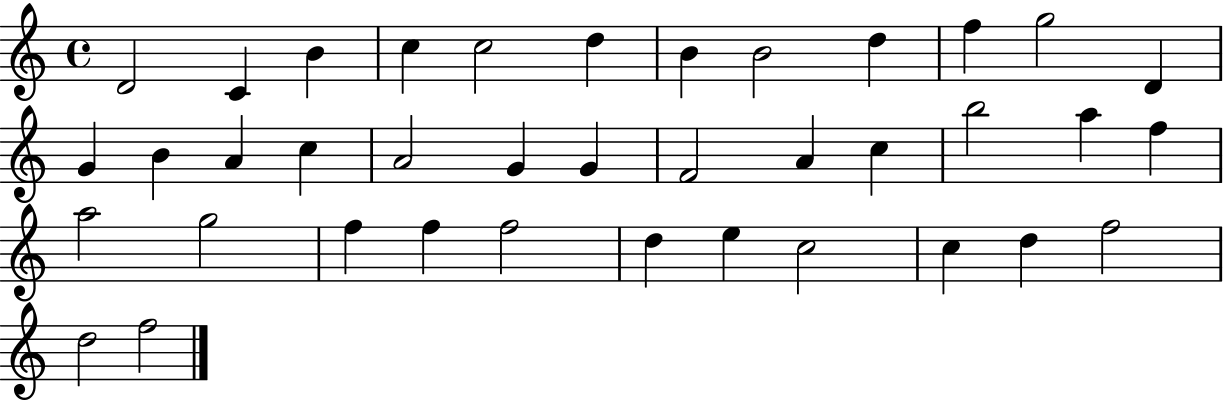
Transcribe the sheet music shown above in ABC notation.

X:1
T:
M:C
L:1/8
K:C
D4 C2 B2 | c2 c4 d2 | B2 B4 d2 | f2 g4 D2 |
G2 B2 A2 c2 | A4 G2 G2 | F4 A2 c2 | b4 a2 f2 |
a4 g4 | f2 f2 f4 | d2 e2 c4 | c2 d2 f4 |
d4 f4 |]